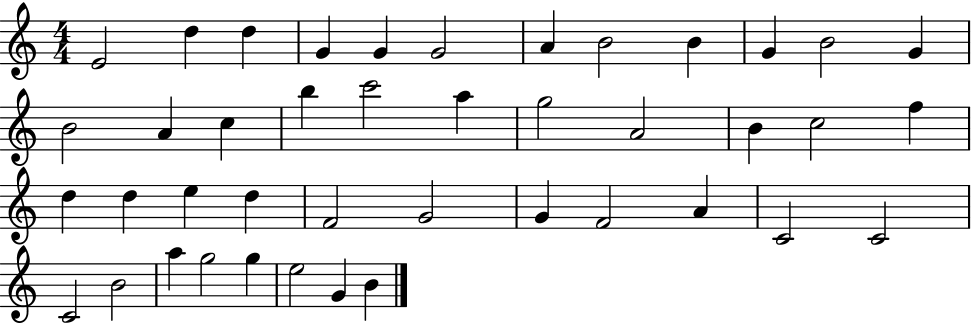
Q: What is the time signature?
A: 4/4